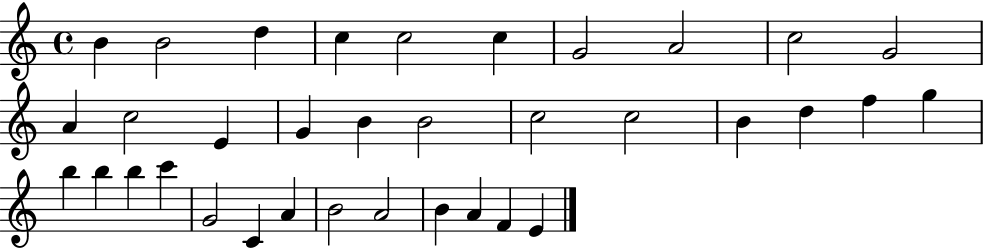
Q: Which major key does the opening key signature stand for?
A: C major